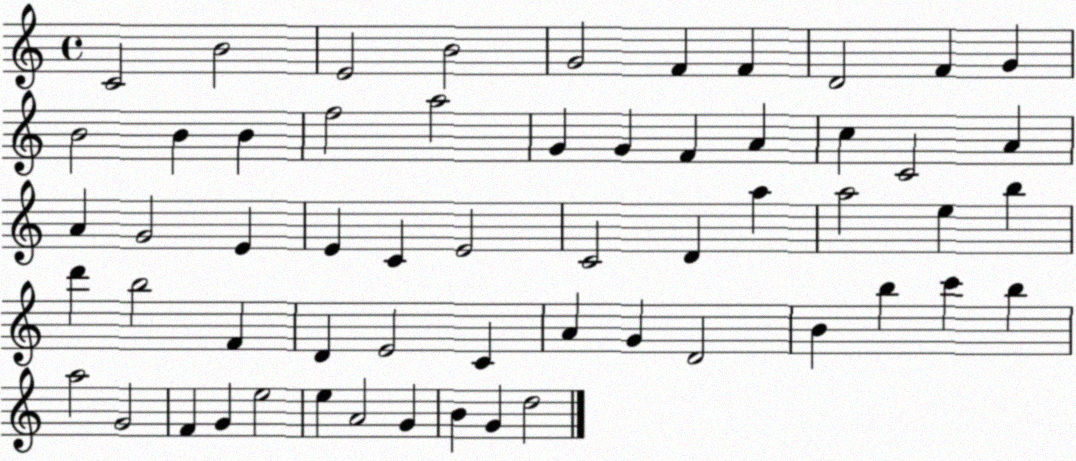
X:1
T:
M:C
L:1/8
K:C
C4 B4 | E4 B4 | G4 F2 F2 | D4 F2 G2 |
B4 B2 B2 | f4 a4 | G2 G2 F2 A2 | c2 C4 A2 |
A2 G4 E2 | E2 C2 E4 | C4 D2 a2 | a4 e2 b2 |
d'2 b4 F2 | D2 E4 C2 | A2 G2 D4 | B2 b2 c'2 b2 |
a4 G4 | F2 G2 e4 | e2 A4 G2 | B2 G2 d4 |]